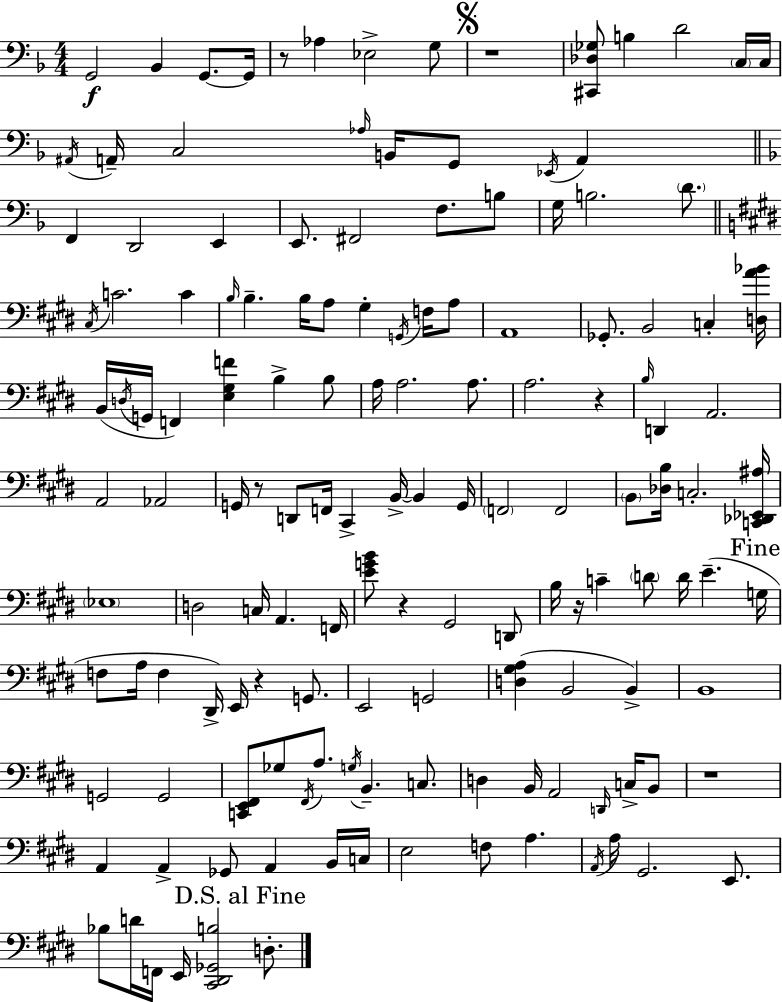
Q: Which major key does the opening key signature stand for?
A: F major